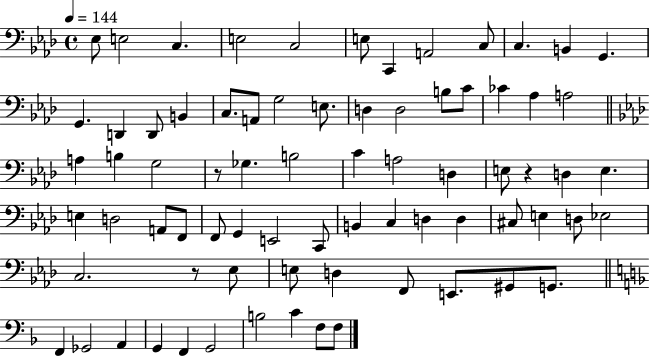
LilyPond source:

{
  \clef bass
  \time 4/4
  \defaultTimeSignature
  \key aes \major
  \tempo 4 = 144
  ees8 e2 c4. | e2 c2 | e8 c,4 a,2 c8 | c4. b,4 g,4. | \break g,4. d,4 d,8 b,4 | c8. a,8 g2 e8. | d4 d2 b8 c'8 | ces'4 aes4 a2 | \break \bar "||" \break \key f \minor a4 b4 g2 | r8 ges4. b2 | c'4 a2 d4 | e8 r4 d4 e4. | \break e4 d2 a,8 f,8 | f,8 g,4 e,2 c,8 | b,4 c4 d4 d4 | cis8 e4 d8 ees2 | \break c2. r8 ees8 | e8 d4 f,8 e,8. gis,8 g,8. | \bar "||" \break \key f \major f,4 ges,2 a,4 | g,4 f,4 g,2 | b2 c'4 f8 f8 | \bar "|."
}